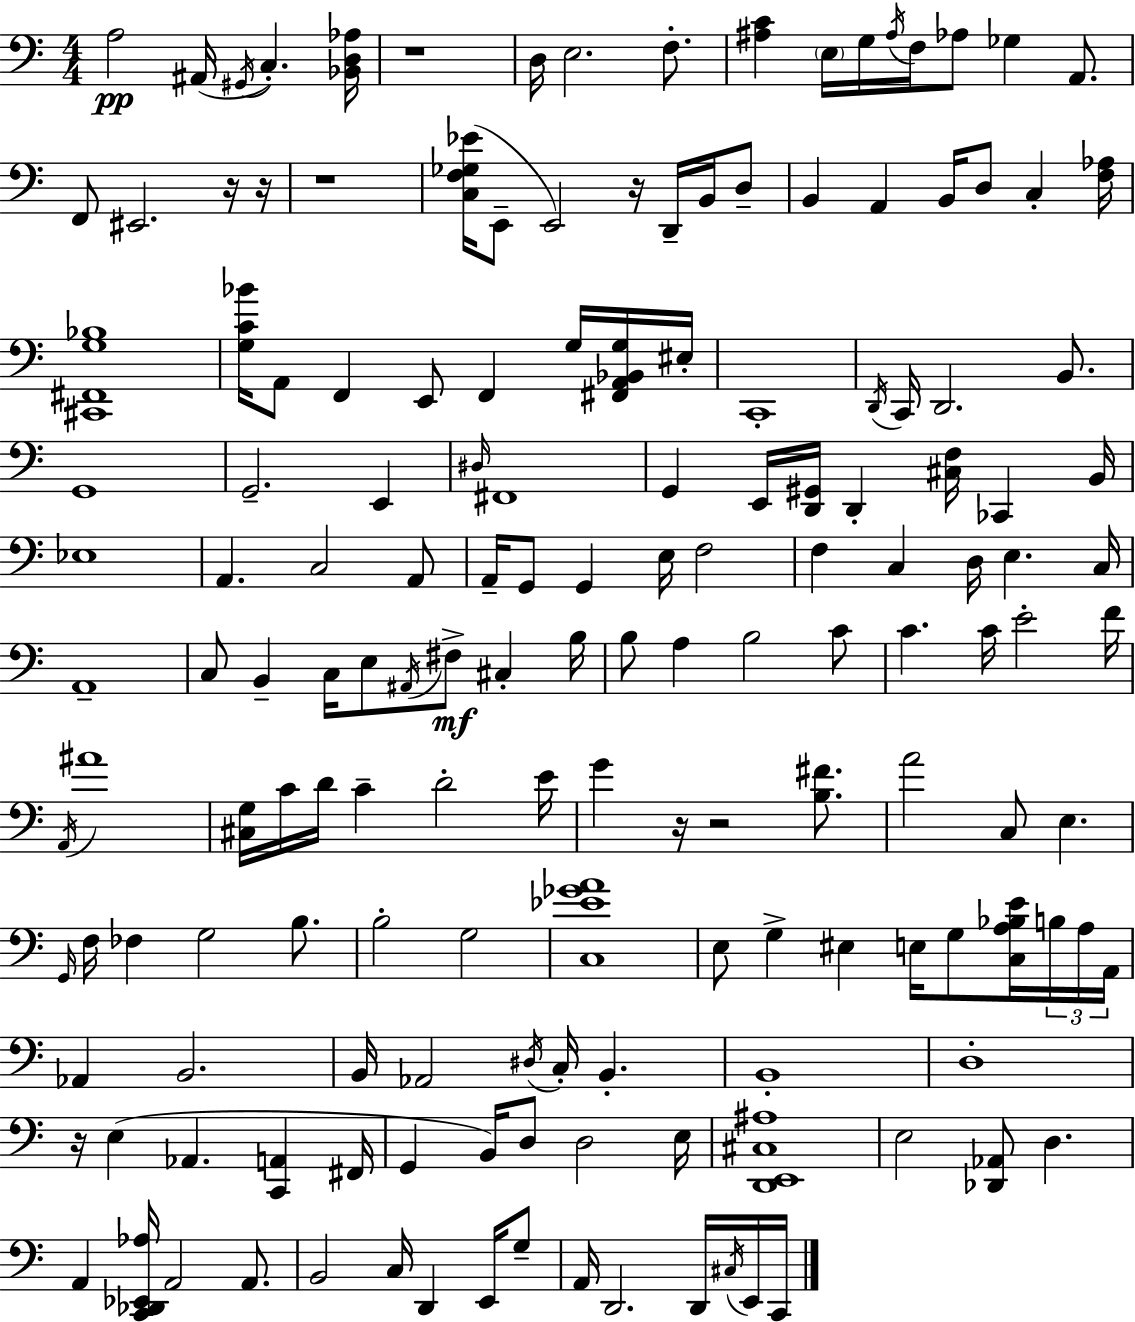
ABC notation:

X:1
T:
M:4/4
L:1/8
K:Am clef=bass
!pp!A,4 (^A,,/2 {/^G,,/2} .C,3) [_B,,D,_A,]/2 | z8 | D,/2 E,6 .F,3/2 | [^A,C]2 E,/2 G,/2 {/^A,/2} F,/2 _A, _G,2 =A,,3/2 |
F,, ^E,,6 z/2 z/2 | z8 | ([C,F,_G,_E]/2 !tenuto!=E,, =E,,4) z/2 !tenuto!D,,/2 B,,/2 !tenuto!D, | B,,2 A,,2 B,,/2 D, .C,2 [F,_A,]/2 |
[^C,,^F,,G,_B,]8 | [G,C_B]/2 A,, F,,2 E,, F,,2 G,/2 [^F,,A,,_B,,G,]/2 .^E,/2 | .C,,8 | {/D,,/2} C,,/2 D,,6 B,,3/2 |
G,,8 | !tenuto!G,,6 E,,2 | {^D,/2} ^F,,8 | G,,2 E,,/2 [D,,^G,,]/2 .D,,2 [^C,F,]/2 _C,,2 B,,/2 |
_E,8 | A,,3 C,4 A,, | !tenuto!A,,/2 G,, G,,2 E,/2 F,4 | F,2 C,2 D,/2 E,3 C,/2 |
!tenuto!A,,8 | C, !tenuto!B,,2 C,/2 E, {/^A,,/2} !mf!!accent!^F, .^C,2 B,/2 | B, A,2 B,4 C | C3 C/2 .E4 F/2 |
{/A,,/2} ^A8 | [^C,G,]/2 =C/2 D/2 !tenuto!=C2 .D4 E/2 | G2 z/2 z4 [B,^F]3/2 | A4 C, E,3 |
{G,,/2} F,/2 _F,2 G,4 B,3/2 | .B,4 G,4 | [C,_E_GA]8 | E, !accent!G,2 ^E,2 =E,/2 G, [C,A,_B,=E]/2 (3=B,/2 A,/2 A,,/2 |
_A,,2 B,,6 | B,,/2 _A,,4 {/^D,/2} .C,/2 .B,,3 | .B,,8 | .D,8 |
z/2 (E,2 _A,,3 [C,,=A,,]2 ^F,,/2 | G,,2 B,,/2) D, D,4 E,/2 | [D,,E,,^C,^A,]8 | E,4 [_D,,_A,,] =D,3 |
A,,2 [C,,_D,,_E,,_A,]/2 =A,,4 =A,,3/2 | B,,4 C,/2 D,,2 E,,/2 !tenuto!G, | A,,/2 D,,6 D,,/2 {/^C,/2} E,,/2 =C,,/2 |]